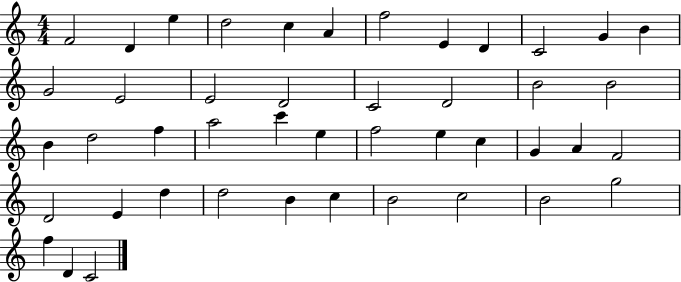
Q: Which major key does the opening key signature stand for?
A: C major